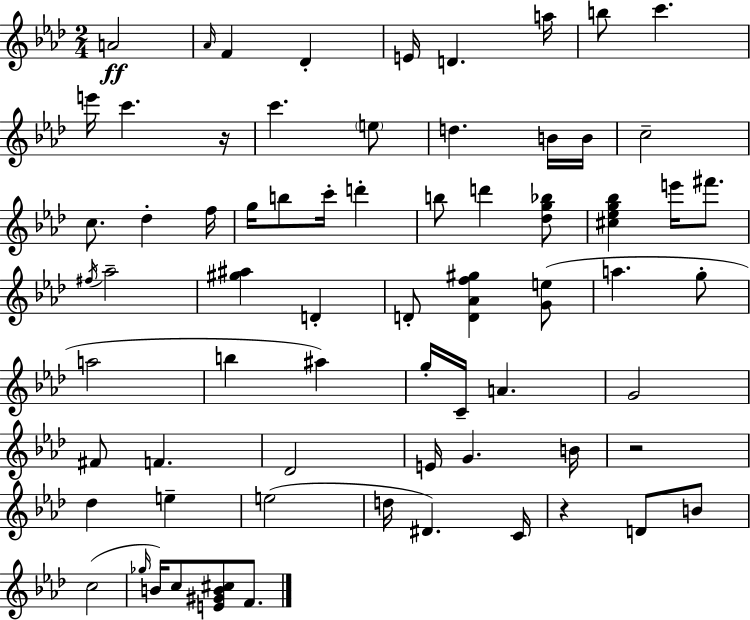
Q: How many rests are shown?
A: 3